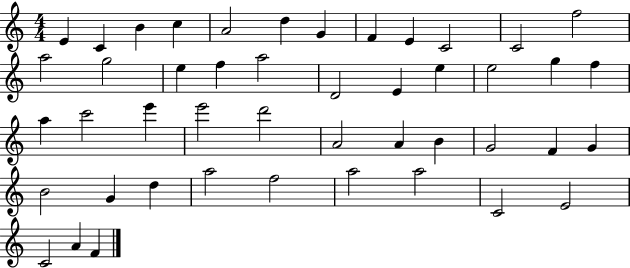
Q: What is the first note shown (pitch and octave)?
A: E4